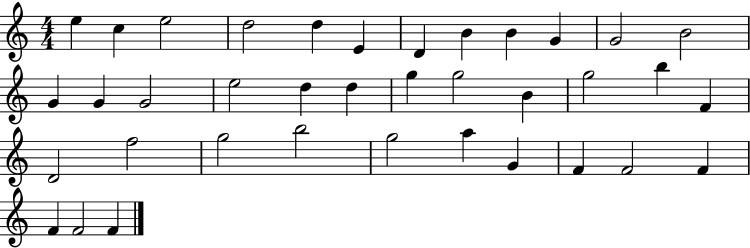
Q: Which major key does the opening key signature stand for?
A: C major